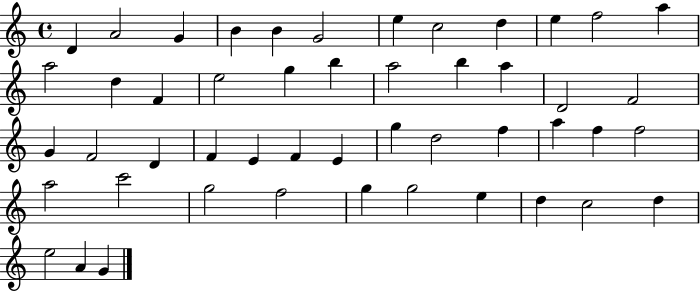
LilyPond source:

{
  \clef treble
  \time 4/4
  \defaultTimeSignature
  \key c \major
  d'4 a'2 g'4 | b'4 b'4 g'2 | e''4 c''2 d''4 | e''4 f''2 a''4 | \break a''2 d''4 f'4 | e''2 g''4 b''4 | a''2 b''4 a''4 | d'2 f'2 | \break g'4 f'2 d'4 | f'4 e'4 f'4 e'4 | g''4 d''2 f''4 | a''4 f''4 f''2 | \break a''2 c'''2 | g''2 f''2 | g''4 g''2 e''4 | d''4 c''2 d''4 | \break e''2 a'4 g'4 | \bar "|."
}